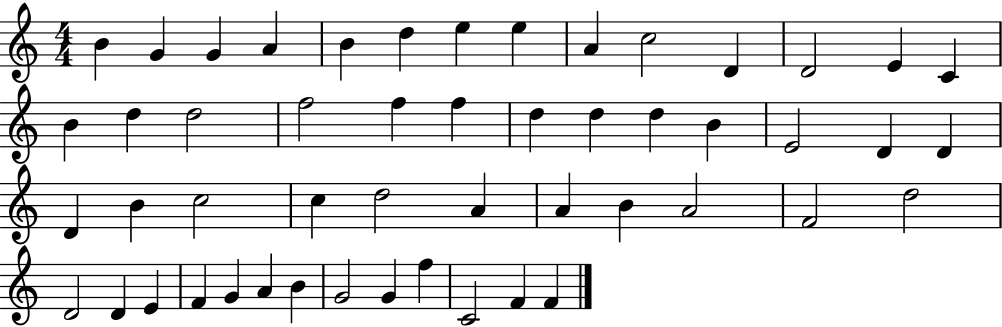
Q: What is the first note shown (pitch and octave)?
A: B4